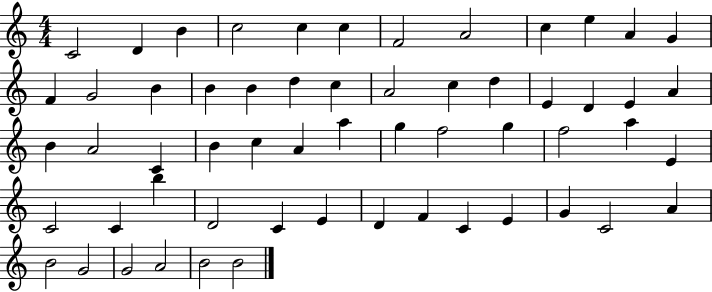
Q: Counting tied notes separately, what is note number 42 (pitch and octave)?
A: B5